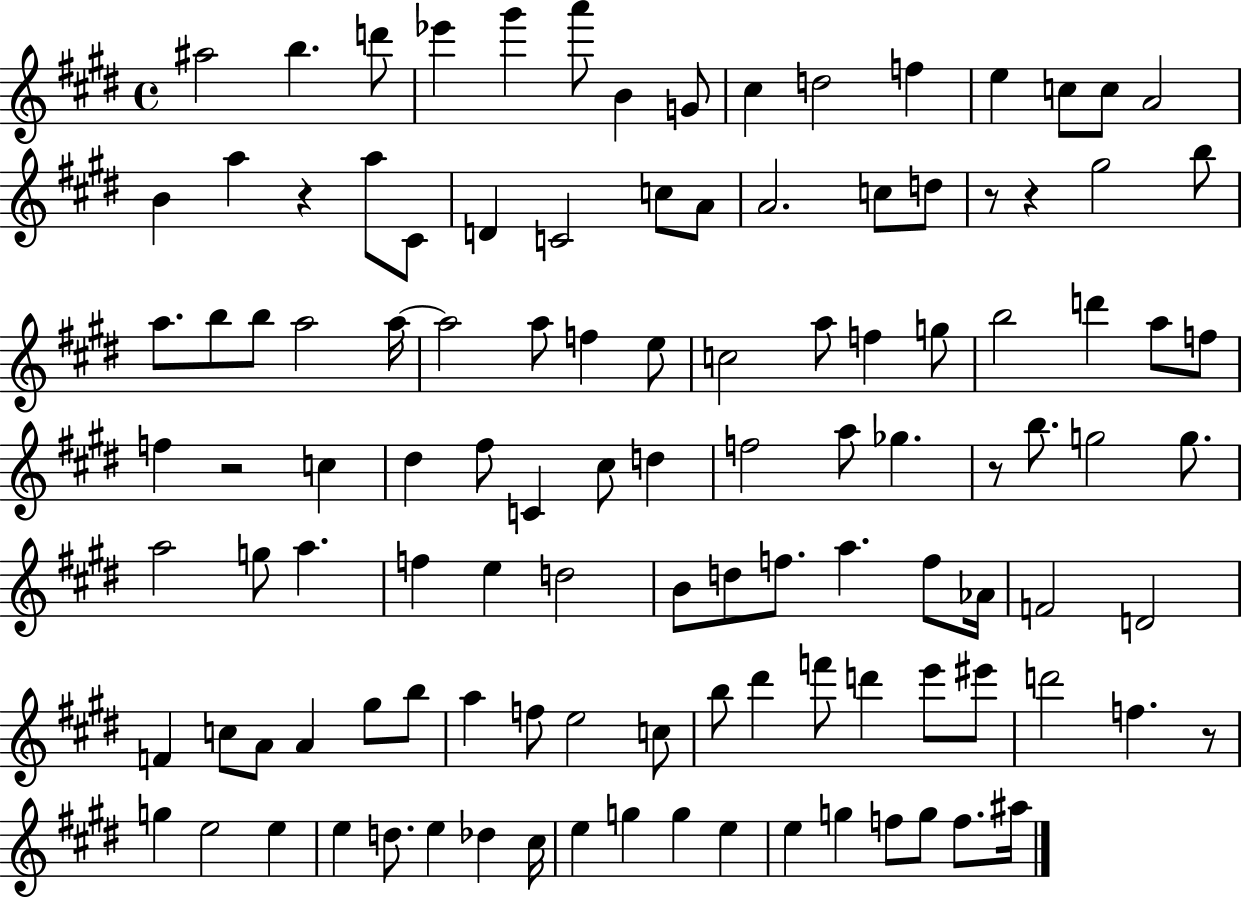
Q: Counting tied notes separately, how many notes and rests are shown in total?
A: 114